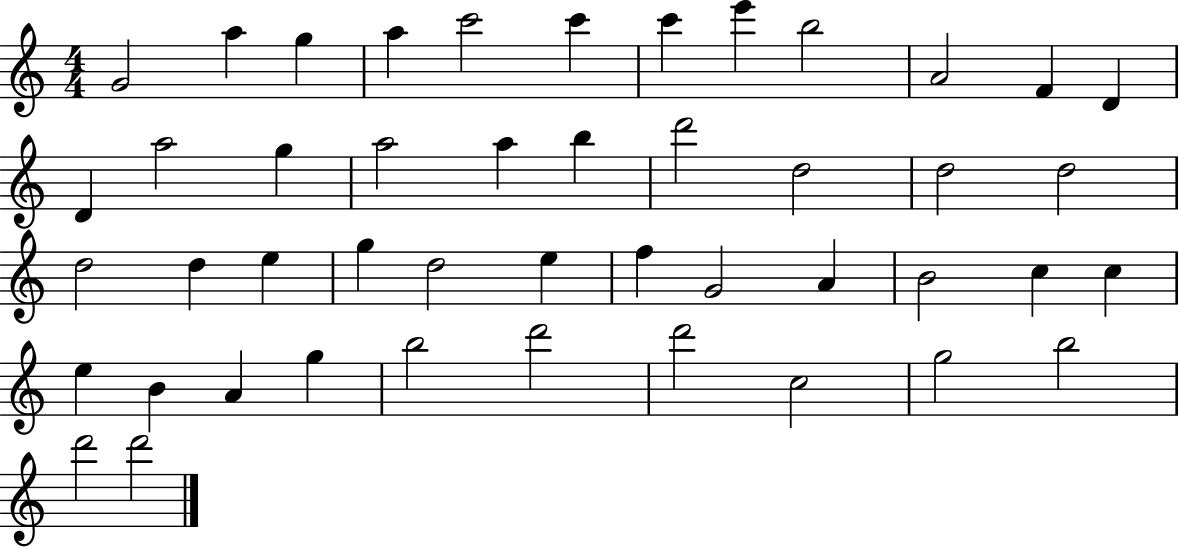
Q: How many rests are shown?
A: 0